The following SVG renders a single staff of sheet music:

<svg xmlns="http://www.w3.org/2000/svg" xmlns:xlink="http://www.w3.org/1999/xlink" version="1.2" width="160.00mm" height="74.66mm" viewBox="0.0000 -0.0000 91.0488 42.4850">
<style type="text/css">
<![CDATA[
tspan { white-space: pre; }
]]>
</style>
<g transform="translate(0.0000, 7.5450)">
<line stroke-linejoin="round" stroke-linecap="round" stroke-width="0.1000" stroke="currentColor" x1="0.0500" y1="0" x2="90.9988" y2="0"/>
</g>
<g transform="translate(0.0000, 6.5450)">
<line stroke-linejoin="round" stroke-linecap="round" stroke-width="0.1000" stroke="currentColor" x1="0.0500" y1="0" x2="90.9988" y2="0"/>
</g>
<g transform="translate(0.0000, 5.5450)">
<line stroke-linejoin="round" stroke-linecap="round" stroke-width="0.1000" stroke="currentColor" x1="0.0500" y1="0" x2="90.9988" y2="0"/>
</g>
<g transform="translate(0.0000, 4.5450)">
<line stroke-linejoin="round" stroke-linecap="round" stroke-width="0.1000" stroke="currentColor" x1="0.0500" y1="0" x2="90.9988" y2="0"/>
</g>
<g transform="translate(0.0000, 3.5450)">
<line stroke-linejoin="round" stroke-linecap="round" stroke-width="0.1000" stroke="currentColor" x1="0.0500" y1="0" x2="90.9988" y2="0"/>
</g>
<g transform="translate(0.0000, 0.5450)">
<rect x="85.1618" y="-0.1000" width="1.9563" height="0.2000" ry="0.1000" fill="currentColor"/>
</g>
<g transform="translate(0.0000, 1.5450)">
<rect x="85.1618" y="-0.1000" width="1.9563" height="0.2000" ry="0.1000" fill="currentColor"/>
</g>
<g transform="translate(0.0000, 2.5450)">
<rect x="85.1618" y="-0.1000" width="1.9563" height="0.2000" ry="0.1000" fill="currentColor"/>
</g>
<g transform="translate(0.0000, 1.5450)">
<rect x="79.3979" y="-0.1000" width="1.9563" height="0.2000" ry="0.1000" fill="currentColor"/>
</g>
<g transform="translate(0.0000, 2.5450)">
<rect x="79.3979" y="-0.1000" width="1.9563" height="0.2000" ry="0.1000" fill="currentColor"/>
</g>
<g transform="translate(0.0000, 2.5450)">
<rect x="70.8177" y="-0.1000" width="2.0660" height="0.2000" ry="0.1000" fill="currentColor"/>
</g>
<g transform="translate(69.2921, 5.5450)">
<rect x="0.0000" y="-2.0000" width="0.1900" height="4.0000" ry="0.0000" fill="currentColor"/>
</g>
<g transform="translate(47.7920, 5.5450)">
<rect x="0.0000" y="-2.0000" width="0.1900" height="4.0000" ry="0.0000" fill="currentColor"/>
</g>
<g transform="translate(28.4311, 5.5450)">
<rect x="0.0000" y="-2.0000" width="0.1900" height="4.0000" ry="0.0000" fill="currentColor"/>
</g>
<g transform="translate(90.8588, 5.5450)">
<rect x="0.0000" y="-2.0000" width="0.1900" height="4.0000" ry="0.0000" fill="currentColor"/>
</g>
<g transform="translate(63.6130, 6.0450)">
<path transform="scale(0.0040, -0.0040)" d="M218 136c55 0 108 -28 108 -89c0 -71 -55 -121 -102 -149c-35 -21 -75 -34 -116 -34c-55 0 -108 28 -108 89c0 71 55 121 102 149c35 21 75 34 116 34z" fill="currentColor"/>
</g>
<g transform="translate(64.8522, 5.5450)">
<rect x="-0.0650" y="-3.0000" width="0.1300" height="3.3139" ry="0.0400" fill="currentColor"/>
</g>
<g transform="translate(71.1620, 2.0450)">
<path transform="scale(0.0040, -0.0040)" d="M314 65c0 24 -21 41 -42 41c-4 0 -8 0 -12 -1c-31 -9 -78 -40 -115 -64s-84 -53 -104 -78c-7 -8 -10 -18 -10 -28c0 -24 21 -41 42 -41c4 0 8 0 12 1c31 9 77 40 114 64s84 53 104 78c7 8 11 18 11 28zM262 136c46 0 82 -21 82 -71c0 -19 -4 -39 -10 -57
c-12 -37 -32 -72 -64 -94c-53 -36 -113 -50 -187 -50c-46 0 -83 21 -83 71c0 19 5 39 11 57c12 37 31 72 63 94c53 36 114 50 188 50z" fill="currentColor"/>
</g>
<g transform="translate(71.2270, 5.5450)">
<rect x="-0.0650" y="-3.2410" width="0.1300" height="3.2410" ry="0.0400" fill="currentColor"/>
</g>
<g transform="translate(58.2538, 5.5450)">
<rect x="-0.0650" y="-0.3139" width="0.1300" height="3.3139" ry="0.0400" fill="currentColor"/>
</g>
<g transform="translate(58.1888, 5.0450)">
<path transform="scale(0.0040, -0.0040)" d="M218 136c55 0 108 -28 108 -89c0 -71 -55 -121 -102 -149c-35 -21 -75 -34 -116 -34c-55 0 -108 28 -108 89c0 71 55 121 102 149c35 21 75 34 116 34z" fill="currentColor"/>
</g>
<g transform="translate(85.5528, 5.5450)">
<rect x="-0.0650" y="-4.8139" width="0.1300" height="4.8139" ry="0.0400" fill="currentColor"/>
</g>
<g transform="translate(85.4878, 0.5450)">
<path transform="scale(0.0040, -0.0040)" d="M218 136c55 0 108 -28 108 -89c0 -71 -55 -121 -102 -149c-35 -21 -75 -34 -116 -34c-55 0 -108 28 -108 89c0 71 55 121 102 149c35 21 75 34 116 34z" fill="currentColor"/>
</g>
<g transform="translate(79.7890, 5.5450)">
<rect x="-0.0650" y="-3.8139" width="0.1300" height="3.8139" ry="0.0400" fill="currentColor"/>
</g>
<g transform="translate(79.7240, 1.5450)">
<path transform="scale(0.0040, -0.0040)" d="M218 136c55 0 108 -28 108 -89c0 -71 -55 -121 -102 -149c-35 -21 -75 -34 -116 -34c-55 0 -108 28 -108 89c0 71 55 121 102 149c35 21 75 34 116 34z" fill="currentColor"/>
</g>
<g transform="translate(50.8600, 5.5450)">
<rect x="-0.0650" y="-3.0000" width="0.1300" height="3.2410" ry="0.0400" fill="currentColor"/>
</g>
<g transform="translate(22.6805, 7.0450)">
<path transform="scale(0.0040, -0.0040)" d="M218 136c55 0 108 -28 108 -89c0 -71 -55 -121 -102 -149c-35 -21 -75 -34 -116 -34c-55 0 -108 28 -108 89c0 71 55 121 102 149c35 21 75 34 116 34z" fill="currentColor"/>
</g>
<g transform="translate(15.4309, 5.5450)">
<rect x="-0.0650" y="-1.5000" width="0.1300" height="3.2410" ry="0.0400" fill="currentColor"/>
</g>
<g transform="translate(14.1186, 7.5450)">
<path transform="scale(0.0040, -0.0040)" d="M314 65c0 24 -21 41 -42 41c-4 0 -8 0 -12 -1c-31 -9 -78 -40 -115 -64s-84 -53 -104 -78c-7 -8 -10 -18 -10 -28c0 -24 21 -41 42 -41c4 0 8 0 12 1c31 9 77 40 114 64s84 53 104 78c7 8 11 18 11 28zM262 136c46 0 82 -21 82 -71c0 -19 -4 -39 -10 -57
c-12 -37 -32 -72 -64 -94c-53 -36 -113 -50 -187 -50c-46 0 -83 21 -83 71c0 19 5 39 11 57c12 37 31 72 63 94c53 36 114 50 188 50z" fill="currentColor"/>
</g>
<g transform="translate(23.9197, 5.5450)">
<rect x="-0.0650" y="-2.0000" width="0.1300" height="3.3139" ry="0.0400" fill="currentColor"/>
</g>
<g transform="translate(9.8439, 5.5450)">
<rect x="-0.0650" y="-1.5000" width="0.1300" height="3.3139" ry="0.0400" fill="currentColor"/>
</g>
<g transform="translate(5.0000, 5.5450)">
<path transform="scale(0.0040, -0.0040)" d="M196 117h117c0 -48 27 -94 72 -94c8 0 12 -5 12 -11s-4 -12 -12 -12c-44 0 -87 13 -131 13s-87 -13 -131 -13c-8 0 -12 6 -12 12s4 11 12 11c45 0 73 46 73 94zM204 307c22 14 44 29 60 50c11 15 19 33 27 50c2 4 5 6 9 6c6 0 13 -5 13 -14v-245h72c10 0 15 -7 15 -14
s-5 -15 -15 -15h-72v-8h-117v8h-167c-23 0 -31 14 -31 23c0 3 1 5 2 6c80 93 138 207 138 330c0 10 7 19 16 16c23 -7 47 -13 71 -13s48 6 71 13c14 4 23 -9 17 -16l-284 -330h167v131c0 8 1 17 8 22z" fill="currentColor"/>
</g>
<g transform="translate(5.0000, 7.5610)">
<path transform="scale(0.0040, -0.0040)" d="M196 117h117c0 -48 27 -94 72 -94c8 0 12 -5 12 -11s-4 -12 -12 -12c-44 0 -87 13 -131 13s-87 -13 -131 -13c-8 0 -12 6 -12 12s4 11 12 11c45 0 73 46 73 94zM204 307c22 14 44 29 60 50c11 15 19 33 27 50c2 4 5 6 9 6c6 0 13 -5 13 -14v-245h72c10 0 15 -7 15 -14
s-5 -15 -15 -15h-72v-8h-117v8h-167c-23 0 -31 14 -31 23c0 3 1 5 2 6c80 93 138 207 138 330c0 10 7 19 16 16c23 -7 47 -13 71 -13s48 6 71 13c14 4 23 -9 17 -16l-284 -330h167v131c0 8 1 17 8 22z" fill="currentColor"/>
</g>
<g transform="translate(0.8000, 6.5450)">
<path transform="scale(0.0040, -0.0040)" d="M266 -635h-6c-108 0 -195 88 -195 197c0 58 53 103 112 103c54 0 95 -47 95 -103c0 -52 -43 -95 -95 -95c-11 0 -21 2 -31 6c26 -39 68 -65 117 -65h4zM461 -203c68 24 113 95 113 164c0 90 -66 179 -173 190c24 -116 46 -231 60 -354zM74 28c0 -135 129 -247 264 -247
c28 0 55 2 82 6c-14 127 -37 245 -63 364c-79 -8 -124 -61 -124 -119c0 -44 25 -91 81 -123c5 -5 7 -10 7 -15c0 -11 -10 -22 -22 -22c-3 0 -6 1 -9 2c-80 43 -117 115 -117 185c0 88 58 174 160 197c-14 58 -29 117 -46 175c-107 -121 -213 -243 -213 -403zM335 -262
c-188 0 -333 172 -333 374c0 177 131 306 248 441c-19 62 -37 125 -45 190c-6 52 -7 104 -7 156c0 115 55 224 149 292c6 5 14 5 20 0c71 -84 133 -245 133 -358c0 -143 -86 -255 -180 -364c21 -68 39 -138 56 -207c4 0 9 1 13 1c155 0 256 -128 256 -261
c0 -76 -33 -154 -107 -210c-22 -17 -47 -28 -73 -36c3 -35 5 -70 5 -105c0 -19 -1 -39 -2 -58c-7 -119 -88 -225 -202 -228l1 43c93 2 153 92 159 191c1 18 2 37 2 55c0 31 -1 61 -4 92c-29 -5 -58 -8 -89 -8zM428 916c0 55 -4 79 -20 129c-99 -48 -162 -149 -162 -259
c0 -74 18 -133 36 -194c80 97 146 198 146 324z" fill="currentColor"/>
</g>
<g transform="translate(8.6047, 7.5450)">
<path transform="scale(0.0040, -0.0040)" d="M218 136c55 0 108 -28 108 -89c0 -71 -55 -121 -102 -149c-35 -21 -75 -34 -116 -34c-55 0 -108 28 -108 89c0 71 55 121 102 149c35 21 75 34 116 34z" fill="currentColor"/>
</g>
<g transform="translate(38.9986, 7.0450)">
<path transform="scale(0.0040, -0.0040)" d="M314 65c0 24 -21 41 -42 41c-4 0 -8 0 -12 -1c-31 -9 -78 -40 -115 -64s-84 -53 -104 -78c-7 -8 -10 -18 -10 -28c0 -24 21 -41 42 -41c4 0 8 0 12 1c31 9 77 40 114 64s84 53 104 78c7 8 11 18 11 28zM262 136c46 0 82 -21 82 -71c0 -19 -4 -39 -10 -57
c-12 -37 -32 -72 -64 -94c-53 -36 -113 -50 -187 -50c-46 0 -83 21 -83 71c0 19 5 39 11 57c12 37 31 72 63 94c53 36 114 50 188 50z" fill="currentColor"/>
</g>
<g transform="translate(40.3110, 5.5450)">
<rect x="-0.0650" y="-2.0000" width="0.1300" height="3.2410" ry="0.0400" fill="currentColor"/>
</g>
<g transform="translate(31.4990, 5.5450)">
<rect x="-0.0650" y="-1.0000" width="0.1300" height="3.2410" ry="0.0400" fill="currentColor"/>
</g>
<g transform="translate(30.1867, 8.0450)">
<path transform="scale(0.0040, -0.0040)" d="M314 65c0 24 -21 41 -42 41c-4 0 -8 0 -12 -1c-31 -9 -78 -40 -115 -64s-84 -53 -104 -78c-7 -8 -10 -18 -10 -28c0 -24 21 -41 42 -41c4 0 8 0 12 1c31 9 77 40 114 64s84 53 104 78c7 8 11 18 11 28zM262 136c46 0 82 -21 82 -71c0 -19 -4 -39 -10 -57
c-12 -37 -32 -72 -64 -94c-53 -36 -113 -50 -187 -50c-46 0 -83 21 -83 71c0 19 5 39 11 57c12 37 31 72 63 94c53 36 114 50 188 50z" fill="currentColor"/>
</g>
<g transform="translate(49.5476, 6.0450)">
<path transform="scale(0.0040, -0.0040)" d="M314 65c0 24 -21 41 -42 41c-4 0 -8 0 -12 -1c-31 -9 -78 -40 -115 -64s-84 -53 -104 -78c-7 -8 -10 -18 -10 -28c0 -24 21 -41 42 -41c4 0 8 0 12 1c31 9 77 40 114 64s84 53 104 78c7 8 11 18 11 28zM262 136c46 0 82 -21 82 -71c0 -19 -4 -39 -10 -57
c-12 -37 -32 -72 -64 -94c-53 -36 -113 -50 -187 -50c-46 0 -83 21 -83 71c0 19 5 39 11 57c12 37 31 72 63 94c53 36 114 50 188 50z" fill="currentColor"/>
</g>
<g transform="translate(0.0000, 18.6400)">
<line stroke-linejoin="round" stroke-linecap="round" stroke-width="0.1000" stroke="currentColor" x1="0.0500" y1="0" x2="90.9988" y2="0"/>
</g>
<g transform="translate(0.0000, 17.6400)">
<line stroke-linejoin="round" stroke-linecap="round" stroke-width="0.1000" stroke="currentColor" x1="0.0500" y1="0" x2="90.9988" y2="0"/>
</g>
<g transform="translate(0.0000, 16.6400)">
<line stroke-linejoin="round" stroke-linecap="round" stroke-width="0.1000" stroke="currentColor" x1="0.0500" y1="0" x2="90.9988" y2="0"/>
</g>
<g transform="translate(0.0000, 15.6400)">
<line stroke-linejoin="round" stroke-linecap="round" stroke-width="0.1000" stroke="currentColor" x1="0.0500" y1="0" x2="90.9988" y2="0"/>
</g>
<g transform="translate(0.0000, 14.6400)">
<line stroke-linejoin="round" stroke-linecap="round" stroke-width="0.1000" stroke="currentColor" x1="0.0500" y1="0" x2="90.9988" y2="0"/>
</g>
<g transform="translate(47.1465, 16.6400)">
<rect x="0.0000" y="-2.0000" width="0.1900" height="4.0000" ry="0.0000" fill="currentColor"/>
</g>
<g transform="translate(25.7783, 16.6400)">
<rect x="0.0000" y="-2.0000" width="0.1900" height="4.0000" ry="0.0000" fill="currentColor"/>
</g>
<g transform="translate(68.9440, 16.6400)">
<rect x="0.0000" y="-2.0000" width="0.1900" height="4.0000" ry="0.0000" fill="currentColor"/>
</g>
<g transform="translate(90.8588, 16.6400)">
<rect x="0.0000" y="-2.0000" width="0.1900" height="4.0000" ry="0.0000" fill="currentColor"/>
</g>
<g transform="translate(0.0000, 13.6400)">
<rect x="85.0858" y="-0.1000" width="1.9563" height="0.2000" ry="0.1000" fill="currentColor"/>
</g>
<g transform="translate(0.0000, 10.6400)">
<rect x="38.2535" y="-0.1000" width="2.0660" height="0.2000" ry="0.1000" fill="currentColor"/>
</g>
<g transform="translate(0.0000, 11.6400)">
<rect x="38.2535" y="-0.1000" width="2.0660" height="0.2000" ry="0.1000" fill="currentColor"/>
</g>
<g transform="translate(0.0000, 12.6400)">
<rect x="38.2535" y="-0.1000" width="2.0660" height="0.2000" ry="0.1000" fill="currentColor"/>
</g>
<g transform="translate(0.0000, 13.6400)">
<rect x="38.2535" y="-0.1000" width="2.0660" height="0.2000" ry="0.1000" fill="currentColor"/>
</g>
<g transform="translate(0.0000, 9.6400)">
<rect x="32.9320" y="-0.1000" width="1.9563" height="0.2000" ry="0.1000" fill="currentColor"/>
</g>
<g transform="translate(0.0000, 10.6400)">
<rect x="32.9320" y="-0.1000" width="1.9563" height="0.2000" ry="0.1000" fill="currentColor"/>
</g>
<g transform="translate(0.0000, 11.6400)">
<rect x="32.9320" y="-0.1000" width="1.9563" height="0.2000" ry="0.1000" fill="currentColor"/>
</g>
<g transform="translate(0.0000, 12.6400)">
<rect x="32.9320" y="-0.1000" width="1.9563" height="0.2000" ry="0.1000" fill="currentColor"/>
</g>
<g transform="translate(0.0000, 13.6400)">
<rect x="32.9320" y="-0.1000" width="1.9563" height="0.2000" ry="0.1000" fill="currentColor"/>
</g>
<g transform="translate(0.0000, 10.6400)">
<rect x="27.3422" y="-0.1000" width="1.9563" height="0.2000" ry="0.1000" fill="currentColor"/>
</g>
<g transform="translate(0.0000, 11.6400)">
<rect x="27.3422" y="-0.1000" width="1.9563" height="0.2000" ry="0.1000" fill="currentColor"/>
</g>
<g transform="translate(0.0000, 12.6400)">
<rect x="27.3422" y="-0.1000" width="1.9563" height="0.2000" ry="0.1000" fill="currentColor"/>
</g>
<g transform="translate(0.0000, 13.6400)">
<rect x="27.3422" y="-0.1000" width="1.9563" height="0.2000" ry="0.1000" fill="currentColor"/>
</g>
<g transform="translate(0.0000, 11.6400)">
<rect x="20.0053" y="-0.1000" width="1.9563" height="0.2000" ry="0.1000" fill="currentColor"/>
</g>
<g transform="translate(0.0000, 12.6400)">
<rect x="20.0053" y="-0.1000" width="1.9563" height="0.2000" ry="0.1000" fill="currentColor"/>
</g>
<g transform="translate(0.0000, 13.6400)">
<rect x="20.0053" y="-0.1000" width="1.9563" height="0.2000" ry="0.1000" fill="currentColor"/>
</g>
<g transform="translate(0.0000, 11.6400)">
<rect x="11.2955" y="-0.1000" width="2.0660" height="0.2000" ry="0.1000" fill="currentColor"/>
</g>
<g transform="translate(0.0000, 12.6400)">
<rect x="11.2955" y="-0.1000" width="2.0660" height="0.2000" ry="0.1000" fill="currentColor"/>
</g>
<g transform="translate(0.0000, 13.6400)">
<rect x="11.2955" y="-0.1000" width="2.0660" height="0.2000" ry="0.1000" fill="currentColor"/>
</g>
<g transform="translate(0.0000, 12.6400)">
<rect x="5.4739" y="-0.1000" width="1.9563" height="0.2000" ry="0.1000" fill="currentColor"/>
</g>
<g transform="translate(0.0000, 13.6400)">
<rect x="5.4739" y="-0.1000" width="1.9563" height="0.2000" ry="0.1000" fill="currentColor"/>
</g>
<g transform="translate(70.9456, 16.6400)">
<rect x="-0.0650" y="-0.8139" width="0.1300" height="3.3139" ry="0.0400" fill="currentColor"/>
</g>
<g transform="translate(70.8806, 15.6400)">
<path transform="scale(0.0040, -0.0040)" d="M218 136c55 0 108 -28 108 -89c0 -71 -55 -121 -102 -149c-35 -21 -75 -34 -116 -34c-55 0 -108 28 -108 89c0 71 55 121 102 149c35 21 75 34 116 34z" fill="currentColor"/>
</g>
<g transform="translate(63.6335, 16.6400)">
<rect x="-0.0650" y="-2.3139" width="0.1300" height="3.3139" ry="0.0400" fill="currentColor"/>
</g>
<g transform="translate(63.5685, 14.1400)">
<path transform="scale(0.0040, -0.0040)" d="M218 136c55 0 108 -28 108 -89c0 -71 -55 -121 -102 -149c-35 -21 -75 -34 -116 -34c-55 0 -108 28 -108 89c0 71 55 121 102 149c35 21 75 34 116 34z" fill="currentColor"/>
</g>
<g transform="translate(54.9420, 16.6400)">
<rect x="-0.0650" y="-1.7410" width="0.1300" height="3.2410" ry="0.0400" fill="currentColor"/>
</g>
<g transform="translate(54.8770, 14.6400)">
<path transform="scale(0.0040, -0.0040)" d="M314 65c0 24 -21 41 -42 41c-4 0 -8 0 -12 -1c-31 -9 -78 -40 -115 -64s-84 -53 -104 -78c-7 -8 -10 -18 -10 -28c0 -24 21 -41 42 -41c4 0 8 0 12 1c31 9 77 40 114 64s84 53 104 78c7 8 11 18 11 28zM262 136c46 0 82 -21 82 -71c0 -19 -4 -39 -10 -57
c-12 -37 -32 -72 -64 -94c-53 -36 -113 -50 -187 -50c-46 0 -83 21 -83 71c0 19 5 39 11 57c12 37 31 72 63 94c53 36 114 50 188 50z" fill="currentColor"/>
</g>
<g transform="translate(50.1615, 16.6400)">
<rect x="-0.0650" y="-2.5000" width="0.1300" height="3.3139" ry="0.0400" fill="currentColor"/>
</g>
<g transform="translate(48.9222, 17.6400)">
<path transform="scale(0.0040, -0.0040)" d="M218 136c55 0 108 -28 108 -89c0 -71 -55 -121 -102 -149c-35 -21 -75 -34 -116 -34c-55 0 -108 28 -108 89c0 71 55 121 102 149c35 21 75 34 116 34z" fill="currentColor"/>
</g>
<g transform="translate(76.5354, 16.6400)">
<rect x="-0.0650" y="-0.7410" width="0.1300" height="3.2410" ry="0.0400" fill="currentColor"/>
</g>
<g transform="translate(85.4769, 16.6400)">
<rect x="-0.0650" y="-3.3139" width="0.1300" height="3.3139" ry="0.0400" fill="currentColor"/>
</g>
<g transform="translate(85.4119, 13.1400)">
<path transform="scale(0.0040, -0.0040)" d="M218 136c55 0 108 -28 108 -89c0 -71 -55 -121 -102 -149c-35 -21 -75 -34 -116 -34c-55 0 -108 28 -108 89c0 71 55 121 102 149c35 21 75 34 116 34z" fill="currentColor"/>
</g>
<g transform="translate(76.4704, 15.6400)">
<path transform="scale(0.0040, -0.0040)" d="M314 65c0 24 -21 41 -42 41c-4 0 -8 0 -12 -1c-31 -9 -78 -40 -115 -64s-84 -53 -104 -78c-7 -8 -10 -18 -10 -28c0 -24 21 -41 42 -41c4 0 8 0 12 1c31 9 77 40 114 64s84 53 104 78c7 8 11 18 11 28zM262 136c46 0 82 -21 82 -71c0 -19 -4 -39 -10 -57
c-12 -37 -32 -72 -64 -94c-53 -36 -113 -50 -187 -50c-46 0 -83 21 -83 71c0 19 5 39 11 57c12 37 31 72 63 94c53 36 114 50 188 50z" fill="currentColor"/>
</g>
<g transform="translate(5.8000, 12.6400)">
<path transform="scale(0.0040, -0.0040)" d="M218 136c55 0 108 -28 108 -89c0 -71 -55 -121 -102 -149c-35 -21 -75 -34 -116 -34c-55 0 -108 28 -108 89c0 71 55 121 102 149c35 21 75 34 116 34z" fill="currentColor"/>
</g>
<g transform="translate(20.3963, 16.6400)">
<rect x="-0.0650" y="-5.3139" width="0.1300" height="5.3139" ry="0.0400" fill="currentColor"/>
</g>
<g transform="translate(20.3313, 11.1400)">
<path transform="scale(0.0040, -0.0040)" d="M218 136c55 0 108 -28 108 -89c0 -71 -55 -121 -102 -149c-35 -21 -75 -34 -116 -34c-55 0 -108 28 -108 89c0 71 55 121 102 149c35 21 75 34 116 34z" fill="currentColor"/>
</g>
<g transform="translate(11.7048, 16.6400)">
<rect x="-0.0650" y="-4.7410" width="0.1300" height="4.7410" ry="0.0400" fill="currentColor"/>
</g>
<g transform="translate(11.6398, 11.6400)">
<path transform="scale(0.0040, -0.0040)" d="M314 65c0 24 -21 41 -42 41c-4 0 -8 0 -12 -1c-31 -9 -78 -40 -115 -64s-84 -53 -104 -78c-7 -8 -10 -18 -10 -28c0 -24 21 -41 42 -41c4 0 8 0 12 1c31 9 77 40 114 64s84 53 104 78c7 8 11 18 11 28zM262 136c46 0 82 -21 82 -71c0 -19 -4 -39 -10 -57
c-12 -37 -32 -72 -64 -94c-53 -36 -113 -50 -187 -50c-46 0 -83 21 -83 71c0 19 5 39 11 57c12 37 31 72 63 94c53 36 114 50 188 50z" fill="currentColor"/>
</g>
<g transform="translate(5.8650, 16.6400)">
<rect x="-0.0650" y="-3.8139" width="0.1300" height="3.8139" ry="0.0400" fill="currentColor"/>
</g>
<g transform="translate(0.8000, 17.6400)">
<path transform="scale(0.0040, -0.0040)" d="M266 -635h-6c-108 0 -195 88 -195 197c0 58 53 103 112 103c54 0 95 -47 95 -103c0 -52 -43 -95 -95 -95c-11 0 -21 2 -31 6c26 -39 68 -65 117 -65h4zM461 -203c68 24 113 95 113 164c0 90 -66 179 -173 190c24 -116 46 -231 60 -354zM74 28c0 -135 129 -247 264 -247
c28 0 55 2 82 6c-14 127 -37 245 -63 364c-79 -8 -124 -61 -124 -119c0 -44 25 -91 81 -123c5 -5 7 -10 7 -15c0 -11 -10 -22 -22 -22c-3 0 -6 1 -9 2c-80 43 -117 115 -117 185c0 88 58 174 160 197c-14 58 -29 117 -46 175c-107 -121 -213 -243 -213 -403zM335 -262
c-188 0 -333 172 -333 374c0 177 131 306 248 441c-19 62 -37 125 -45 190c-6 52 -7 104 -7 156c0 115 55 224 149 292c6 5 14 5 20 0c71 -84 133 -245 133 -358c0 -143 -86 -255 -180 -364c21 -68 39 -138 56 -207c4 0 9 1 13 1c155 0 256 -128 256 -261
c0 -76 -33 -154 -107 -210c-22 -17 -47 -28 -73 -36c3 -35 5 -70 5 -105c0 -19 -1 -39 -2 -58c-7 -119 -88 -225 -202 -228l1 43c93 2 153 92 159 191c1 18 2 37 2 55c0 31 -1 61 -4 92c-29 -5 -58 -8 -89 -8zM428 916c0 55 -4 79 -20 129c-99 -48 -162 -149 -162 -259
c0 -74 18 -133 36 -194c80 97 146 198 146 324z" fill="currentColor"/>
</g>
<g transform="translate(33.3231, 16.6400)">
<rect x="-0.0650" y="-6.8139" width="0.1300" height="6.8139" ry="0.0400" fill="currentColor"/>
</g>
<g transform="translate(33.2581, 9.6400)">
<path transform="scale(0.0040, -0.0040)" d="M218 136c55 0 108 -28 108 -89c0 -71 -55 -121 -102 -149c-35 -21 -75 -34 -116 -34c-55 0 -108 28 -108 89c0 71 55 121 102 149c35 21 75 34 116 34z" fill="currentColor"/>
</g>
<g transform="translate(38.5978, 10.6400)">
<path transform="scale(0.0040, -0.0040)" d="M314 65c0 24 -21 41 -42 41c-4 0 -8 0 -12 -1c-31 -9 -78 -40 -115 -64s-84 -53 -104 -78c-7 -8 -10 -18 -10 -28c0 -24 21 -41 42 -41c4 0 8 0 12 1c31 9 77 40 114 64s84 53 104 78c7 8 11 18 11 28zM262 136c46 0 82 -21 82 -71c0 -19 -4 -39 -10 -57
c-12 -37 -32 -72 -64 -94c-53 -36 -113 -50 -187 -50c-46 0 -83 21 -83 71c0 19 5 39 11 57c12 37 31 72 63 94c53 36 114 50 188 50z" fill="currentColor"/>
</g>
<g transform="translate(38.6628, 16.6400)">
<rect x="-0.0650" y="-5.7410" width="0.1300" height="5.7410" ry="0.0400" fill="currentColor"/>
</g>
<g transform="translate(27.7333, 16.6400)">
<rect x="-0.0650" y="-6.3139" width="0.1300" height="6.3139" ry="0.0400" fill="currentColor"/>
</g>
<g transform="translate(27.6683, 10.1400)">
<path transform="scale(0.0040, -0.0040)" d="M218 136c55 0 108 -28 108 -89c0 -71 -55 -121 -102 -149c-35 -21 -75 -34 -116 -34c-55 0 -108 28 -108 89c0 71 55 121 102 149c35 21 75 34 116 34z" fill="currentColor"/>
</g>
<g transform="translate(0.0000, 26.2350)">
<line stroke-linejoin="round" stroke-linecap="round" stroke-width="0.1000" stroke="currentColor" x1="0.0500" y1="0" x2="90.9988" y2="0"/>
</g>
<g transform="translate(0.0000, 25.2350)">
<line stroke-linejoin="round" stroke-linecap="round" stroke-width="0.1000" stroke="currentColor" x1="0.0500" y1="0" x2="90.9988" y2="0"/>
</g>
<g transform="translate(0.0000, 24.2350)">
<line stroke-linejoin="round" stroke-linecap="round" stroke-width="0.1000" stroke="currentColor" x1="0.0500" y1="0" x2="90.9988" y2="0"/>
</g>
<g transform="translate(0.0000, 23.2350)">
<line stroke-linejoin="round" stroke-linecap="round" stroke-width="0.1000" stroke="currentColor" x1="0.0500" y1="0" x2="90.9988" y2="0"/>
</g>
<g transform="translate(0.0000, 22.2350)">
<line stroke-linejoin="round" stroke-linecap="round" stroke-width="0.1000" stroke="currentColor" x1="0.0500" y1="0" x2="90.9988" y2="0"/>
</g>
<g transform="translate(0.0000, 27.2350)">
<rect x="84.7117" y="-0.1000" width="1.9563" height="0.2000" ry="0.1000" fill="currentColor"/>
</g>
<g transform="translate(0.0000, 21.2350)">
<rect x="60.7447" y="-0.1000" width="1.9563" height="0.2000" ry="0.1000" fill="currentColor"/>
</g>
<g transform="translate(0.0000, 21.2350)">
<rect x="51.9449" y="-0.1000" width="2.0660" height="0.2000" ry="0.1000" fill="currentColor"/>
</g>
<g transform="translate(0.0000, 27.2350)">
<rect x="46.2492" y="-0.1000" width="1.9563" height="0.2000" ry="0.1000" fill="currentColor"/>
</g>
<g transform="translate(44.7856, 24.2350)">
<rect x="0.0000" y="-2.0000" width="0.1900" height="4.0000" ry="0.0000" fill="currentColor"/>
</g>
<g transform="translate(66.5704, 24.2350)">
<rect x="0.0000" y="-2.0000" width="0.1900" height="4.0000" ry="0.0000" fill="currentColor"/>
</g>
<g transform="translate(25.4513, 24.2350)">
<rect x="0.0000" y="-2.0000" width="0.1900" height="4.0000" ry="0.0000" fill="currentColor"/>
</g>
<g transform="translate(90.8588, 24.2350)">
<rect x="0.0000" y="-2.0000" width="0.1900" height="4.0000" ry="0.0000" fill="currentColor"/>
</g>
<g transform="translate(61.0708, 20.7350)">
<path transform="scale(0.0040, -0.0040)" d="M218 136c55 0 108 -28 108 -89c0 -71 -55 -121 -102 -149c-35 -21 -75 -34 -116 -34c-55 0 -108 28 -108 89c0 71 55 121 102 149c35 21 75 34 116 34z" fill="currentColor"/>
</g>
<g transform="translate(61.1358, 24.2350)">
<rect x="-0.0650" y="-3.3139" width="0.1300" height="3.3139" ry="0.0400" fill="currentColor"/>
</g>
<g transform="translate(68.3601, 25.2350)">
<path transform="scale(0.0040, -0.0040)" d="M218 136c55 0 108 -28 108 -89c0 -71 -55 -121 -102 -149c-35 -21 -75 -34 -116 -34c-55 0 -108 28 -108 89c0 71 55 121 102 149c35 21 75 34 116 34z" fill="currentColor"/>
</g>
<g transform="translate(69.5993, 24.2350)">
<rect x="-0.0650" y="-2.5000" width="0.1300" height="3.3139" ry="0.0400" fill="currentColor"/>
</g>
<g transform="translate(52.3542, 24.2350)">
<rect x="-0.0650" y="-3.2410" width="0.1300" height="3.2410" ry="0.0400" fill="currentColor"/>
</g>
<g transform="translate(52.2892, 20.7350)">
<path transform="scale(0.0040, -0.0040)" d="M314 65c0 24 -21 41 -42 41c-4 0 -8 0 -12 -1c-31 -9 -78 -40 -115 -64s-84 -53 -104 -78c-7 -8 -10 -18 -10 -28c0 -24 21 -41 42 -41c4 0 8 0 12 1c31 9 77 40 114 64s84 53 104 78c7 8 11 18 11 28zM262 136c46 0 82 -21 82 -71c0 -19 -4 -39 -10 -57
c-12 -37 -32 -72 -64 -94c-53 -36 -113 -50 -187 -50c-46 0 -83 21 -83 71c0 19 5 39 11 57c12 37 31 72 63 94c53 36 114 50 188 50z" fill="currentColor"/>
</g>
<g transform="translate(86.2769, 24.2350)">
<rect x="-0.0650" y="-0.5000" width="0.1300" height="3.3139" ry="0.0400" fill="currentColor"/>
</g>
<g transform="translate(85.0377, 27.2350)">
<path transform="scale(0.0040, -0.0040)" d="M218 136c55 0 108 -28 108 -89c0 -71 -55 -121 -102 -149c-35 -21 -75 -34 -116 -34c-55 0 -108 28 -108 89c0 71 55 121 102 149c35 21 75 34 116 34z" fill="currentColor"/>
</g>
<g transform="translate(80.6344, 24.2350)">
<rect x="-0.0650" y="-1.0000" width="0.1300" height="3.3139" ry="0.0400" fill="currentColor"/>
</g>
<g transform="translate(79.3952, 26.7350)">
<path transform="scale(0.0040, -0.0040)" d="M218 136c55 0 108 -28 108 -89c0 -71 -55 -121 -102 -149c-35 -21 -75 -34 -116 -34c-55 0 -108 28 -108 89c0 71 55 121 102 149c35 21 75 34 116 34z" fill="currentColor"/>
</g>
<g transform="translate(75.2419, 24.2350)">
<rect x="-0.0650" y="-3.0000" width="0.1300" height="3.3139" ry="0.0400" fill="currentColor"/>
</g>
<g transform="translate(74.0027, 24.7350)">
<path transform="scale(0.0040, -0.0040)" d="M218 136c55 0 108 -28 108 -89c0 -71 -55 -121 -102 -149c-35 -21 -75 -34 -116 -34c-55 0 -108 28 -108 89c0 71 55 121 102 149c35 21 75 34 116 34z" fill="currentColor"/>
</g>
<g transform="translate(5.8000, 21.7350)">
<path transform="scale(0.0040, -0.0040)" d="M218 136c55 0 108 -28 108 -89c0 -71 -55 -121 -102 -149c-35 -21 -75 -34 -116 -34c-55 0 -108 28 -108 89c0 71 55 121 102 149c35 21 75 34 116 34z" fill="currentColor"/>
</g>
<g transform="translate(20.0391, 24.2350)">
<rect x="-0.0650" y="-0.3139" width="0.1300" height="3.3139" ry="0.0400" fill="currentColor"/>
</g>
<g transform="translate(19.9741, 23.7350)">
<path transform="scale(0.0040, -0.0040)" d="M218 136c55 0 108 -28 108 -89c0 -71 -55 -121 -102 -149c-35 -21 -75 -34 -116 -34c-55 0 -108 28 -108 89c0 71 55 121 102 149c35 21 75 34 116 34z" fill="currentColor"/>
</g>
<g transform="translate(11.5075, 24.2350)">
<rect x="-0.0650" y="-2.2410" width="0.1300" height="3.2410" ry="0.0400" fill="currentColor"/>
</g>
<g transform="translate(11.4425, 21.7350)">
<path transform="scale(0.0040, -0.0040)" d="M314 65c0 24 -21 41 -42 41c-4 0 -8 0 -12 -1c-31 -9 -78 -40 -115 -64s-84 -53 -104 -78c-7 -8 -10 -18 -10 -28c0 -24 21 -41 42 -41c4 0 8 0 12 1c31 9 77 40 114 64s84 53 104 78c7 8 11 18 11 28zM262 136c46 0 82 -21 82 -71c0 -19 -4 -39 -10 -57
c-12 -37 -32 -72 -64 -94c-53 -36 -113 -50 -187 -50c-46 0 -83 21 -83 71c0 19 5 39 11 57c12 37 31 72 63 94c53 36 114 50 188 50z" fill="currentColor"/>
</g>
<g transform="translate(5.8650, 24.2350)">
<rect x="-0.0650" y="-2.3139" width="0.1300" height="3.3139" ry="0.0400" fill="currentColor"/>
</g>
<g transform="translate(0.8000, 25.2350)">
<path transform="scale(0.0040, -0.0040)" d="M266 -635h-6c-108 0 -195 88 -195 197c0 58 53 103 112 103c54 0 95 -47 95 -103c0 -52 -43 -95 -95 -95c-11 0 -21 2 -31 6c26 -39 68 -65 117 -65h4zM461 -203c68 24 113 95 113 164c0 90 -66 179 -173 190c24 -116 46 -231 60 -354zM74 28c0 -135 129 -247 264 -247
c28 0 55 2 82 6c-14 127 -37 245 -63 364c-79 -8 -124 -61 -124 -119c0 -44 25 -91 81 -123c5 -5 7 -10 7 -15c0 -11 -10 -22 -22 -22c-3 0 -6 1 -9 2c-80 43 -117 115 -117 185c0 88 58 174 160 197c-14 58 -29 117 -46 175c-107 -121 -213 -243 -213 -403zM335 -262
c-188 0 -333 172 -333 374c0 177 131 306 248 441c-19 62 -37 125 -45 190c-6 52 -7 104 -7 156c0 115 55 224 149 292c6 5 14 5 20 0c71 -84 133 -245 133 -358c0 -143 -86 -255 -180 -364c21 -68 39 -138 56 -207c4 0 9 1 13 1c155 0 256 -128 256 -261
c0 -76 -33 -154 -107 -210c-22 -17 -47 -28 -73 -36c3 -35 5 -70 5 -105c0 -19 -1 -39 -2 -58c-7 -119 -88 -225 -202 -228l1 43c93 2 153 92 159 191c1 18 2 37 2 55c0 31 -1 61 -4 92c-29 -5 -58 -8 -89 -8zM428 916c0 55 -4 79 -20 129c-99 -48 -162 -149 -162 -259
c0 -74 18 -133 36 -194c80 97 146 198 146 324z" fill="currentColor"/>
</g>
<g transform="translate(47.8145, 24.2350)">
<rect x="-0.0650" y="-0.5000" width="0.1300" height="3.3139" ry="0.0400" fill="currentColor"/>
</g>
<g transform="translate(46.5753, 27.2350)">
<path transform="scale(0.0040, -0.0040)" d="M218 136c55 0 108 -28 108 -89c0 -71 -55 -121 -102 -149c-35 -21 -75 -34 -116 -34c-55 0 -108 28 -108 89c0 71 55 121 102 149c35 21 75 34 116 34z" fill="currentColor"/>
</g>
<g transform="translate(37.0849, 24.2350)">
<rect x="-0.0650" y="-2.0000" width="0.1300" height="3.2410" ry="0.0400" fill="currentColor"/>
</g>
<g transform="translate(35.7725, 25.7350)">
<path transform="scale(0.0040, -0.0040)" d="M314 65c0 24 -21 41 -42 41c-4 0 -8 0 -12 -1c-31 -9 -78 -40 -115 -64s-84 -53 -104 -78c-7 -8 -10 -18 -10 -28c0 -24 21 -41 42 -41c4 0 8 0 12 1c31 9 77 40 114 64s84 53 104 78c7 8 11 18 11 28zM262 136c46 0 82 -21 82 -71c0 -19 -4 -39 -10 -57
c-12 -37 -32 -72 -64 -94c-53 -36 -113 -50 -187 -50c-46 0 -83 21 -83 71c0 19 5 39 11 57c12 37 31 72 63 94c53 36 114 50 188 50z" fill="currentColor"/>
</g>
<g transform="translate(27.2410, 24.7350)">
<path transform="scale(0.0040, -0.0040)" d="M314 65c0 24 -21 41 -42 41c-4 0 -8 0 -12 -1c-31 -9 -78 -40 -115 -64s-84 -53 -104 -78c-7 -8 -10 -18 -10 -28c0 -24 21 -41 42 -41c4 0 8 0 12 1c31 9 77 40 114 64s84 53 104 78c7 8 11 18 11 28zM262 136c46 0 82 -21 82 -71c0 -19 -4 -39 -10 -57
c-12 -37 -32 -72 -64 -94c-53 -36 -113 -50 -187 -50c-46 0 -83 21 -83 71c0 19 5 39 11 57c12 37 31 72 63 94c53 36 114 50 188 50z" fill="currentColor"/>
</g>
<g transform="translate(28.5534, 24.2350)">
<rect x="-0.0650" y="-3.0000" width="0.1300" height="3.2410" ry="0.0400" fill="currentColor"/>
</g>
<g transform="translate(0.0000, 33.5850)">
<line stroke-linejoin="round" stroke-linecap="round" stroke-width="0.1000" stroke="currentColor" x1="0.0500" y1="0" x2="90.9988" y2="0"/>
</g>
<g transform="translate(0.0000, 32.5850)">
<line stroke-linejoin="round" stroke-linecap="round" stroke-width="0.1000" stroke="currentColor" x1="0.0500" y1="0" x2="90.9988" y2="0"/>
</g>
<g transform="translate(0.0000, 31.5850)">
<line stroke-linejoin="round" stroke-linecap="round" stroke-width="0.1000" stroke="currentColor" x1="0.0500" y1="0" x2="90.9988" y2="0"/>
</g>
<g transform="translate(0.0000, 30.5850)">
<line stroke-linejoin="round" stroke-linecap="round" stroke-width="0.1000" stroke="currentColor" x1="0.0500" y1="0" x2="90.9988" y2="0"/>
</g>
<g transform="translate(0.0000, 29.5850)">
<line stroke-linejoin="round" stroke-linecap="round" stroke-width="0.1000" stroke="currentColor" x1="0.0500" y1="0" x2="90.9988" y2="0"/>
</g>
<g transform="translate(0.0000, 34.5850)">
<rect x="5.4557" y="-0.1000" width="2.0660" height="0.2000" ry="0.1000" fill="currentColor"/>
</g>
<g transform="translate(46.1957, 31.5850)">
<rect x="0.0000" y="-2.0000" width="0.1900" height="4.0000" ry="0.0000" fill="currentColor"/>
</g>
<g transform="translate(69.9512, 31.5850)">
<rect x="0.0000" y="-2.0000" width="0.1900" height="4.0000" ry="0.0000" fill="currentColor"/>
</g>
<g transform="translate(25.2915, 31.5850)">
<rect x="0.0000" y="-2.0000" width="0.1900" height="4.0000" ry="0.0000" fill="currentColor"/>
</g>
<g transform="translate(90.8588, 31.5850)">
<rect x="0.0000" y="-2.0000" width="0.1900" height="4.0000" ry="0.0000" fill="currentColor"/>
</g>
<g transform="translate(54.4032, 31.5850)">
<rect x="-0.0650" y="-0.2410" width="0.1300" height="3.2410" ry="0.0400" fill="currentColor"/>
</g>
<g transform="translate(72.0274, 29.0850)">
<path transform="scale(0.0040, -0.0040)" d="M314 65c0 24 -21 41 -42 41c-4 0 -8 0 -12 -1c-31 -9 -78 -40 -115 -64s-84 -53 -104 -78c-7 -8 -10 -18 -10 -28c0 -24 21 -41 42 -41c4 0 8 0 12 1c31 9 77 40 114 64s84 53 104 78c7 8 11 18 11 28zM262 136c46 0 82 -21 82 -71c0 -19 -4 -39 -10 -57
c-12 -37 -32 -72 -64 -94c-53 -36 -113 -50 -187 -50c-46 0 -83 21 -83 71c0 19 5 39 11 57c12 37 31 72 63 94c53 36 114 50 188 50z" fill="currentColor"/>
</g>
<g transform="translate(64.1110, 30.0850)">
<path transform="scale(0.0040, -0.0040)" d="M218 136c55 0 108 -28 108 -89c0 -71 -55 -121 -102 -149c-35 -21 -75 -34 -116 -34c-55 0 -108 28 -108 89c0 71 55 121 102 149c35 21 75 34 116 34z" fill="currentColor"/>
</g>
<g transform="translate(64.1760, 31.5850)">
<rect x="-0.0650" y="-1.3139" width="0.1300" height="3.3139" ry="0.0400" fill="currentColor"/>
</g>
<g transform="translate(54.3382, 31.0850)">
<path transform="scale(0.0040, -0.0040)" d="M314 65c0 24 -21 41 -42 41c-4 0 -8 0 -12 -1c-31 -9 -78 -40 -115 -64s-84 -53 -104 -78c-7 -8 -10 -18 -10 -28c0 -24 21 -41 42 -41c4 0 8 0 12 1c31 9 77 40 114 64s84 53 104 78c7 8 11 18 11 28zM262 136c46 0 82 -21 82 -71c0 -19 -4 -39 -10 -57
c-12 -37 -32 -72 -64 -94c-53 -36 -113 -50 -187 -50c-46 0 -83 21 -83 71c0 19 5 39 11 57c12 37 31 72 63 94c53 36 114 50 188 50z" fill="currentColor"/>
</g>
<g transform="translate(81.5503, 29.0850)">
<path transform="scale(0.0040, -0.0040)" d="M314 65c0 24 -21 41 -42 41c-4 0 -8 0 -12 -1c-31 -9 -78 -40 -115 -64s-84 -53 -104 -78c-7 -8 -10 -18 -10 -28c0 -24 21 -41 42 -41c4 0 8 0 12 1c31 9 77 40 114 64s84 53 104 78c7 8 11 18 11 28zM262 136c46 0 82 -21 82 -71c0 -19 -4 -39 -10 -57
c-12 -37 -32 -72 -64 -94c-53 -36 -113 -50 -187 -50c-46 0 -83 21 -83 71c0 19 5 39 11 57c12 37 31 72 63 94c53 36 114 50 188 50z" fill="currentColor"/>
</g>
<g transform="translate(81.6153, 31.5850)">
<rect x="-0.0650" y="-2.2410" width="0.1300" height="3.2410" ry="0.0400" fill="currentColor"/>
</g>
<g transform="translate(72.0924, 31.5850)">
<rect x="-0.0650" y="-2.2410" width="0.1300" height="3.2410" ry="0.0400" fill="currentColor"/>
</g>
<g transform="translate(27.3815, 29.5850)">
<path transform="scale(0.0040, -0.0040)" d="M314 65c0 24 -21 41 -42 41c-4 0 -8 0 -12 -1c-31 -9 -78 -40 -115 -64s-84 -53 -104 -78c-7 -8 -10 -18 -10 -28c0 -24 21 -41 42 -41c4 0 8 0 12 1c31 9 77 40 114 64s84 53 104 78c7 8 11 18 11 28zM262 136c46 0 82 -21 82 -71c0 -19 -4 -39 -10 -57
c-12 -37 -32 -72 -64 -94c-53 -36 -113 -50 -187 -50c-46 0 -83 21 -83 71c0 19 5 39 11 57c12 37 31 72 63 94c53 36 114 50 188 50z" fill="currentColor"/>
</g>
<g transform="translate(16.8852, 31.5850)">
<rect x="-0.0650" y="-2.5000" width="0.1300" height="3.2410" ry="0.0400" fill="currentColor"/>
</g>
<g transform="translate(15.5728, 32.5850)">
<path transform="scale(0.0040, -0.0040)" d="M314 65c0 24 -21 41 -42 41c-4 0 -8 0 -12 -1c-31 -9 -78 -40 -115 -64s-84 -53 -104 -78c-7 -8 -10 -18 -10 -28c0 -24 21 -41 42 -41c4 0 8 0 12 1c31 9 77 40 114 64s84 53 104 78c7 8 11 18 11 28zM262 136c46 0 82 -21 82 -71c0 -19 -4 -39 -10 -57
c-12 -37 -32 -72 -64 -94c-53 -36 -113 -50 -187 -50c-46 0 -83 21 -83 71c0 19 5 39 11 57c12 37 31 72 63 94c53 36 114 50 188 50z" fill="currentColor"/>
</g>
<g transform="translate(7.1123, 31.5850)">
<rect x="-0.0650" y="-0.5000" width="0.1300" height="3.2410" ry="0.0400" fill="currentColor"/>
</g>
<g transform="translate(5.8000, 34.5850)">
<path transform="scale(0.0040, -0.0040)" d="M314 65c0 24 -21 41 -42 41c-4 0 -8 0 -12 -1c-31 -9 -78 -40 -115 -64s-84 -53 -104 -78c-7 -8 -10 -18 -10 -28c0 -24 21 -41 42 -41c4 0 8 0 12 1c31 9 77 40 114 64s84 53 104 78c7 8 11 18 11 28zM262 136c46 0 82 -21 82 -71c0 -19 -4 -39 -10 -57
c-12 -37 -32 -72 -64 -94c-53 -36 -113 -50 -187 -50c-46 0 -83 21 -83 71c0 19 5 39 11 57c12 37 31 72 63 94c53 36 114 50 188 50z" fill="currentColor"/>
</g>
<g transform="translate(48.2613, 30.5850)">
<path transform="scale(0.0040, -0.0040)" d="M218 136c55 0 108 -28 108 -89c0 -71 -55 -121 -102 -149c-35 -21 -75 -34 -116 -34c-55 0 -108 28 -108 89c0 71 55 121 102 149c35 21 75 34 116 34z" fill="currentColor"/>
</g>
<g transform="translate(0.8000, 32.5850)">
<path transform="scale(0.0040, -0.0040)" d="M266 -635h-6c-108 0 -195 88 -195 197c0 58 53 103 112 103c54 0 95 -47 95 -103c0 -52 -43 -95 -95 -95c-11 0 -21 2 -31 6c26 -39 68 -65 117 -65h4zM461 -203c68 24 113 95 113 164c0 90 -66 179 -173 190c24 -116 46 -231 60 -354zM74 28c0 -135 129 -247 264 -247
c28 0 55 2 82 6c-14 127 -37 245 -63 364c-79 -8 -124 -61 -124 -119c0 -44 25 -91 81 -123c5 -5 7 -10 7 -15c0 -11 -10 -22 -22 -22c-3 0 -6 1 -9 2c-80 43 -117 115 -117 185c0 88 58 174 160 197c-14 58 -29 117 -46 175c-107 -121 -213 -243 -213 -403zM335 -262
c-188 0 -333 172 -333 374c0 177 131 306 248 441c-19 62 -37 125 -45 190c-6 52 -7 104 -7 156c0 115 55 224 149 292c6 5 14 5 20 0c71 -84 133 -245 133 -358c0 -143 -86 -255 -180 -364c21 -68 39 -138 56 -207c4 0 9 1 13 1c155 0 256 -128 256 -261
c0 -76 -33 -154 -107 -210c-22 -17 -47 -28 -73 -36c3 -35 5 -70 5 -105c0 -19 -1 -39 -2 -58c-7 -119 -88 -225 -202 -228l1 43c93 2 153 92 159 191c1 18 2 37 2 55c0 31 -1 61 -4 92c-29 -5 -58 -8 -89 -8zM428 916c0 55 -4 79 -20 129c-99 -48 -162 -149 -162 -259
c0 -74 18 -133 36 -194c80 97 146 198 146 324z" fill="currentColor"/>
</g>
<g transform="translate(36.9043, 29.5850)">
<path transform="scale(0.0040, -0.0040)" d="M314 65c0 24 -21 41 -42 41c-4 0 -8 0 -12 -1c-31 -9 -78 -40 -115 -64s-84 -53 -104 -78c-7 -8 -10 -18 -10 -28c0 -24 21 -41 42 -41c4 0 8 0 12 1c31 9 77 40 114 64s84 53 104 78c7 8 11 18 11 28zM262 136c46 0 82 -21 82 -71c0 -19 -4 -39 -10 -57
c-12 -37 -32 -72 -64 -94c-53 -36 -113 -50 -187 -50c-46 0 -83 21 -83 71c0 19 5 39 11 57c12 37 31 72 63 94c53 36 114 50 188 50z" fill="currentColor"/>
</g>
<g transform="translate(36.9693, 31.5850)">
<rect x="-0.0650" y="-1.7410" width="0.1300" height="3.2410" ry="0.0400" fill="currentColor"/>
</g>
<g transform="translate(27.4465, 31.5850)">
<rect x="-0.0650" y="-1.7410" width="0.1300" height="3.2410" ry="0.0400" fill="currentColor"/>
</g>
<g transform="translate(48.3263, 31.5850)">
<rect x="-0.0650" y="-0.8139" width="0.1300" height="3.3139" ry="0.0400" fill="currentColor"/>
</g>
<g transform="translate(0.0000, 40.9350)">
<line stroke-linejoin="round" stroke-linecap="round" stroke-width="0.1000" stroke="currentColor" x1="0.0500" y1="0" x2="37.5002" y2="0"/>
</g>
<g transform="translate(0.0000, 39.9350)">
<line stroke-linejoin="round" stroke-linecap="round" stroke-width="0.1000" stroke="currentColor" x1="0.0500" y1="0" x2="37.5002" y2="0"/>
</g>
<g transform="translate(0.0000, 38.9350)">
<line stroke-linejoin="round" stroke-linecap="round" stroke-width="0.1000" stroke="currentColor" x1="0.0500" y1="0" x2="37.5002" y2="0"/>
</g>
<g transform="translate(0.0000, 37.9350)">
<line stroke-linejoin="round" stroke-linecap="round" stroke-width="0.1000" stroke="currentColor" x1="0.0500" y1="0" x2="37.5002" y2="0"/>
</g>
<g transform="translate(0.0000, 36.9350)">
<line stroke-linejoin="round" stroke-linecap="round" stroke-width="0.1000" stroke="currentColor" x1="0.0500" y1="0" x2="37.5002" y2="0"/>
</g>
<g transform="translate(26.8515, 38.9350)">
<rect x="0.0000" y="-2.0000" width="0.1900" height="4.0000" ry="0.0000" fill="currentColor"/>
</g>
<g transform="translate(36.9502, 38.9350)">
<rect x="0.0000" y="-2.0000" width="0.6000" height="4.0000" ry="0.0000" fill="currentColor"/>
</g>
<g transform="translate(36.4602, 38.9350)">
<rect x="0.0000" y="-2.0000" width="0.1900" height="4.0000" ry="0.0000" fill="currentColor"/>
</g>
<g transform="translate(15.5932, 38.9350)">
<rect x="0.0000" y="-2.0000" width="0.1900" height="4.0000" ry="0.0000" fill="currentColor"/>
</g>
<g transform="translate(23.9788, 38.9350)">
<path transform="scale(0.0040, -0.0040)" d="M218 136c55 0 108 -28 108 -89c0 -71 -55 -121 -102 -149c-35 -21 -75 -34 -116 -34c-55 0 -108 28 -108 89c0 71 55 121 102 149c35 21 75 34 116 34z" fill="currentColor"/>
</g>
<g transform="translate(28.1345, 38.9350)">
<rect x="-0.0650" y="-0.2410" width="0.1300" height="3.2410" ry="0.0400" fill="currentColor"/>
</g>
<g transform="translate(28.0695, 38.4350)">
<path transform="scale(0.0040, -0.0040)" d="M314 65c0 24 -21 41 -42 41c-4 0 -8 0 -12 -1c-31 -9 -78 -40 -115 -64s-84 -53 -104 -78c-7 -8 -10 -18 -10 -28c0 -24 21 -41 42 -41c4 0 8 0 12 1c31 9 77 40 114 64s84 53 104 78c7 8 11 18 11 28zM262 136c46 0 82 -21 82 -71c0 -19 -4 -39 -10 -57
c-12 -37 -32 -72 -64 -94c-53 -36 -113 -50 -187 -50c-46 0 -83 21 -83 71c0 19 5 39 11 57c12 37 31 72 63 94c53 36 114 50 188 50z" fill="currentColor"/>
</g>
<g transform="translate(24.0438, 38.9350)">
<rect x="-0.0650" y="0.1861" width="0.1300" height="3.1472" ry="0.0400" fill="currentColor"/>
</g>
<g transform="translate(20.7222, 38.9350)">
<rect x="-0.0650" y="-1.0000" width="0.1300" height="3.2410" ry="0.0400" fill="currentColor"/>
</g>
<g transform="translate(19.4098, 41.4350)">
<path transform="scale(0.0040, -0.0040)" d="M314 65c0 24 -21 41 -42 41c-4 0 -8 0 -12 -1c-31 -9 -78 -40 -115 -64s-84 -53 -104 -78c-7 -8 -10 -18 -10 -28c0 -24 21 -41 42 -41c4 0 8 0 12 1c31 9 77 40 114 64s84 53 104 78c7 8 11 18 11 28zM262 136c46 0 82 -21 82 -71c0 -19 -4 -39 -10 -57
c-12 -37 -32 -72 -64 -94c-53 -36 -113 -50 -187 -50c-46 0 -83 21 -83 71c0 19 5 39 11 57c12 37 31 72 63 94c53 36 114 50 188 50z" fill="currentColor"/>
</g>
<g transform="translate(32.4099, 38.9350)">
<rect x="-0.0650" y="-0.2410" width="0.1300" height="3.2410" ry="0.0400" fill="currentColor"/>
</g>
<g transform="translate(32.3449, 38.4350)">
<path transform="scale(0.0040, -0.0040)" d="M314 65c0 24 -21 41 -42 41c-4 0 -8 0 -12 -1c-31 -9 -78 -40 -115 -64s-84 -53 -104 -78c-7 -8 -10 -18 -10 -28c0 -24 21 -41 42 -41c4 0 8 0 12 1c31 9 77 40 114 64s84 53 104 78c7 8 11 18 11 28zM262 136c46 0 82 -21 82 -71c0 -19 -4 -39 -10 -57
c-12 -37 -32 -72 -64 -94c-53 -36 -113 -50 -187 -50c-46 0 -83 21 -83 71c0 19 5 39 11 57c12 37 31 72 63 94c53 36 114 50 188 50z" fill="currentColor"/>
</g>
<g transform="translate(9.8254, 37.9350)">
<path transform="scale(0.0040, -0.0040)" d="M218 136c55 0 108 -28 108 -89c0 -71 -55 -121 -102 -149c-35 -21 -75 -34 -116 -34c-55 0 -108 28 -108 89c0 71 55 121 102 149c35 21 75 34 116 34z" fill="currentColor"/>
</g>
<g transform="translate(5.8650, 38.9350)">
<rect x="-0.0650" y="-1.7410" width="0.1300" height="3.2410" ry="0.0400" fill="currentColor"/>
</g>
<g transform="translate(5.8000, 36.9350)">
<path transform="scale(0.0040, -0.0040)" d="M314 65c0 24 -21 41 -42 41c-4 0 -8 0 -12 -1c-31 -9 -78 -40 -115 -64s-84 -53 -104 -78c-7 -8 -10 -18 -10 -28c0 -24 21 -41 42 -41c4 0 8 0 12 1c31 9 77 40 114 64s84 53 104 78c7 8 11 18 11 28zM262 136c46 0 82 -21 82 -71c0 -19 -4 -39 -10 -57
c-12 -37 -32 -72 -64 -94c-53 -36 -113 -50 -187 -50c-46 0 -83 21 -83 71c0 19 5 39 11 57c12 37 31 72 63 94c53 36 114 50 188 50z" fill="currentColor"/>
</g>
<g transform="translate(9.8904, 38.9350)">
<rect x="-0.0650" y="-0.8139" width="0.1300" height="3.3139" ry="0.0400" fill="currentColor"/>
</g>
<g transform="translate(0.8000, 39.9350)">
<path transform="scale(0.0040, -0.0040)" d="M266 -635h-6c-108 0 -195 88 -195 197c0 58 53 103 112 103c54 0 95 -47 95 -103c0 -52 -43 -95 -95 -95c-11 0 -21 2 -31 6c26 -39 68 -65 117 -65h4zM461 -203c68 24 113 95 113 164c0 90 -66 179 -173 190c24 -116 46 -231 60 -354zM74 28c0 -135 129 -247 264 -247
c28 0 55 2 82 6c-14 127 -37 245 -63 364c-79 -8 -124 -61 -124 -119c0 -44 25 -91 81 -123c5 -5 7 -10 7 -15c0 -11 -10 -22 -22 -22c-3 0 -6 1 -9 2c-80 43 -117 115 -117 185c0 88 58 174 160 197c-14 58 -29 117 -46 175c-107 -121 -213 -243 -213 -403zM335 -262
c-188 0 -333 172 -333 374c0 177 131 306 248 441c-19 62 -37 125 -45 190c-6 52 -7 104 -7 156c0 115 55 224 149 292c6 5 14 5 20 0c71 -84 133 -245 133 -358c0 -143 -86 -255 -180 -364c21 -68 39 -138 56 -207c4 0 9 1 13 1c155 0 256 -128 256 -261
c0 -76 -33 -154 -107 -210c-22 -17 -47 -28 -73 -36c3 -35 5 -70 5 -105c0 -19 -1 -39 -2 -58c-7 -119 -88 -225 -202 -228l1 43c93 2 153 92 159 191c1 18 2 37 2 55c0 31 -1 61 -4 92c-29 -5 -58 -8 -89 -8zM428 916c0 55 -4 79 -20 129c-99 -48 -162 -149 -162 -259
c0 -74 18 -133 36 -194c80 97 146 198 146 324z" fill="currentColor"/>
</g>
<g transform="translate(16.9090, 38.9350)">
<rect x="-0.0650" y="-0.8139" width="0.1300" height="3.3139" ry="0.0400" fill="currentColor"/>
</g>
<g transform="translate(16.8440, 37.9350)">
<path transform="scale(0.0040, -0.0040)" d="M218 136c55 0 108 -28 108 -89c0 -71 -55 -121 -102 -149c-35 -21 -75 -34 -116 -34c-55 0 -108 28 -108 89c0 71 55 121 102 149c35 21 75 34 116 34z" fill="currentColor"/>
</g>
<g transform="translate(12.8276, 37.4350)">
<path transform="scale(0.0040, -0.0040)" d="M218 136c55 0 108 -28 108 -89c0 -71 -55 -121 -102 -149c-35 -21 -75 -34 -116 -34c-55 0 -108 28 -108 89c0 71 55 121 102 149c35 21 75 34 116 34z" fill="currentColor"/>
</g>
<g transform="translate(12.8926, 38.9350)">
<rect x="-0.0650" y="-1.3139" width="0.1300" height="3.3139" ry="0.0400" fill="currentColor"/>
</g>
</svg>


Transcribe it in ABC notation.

X:1
T:
M:4/4
L:1/8
K:C
E2 E4 F2 | D4 F4 | A4 c2 A2 | b4 c'2 e'2 |
c'2 e'4 f'2 | a'2 b'2 g'4 | G2 f4 g2 | d2 d4 b2 |
g2 g4 c2 | A4 F4 | C2 b4 b2 | G2 A2 D2 C2 |
C4 G4 | f4 f4 | d2 c4 e2 | g4 g4 |
f4 d2 e2 | d2 D4 B2 | c4 c4 |]